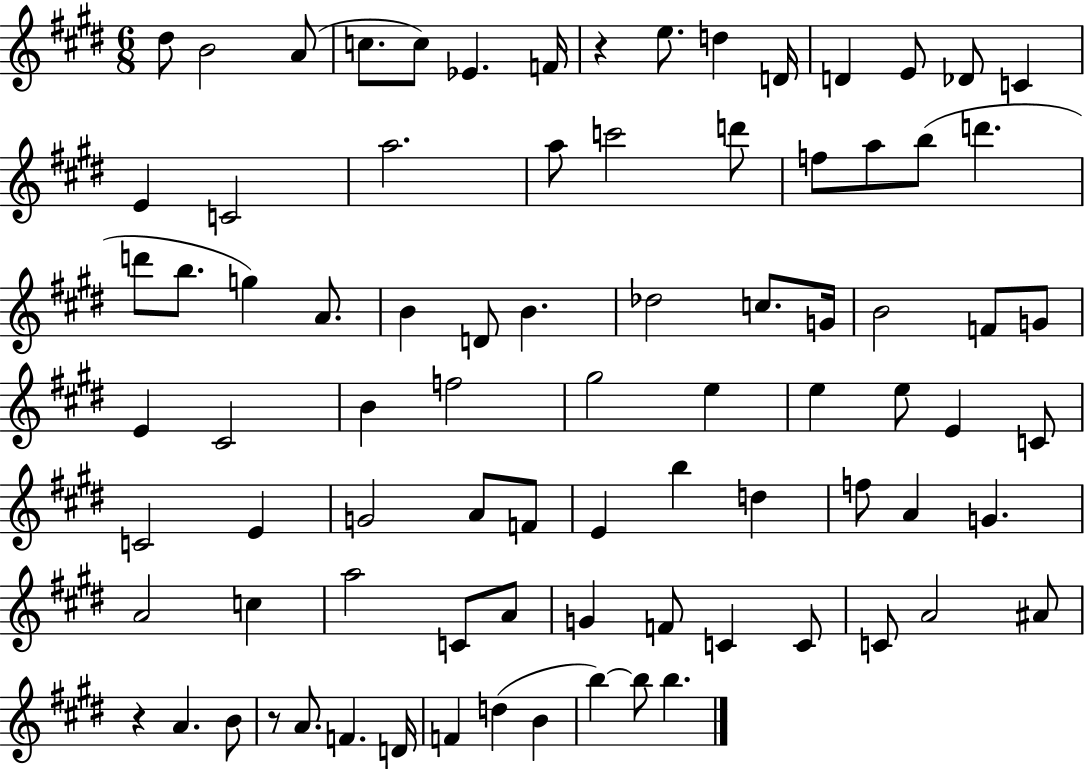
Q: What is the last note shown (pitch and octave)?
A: B5